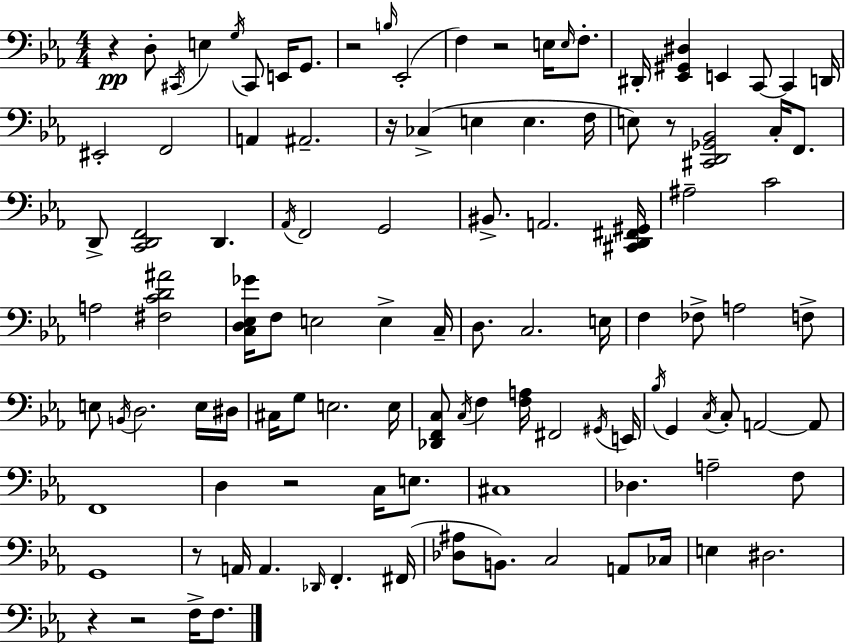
X:1
T:
M:4/4
L:1/8
K:Cm clef=bass
!pp!z2 .D, {/^C,,/2} =E,2 {/G,/2} ^C,, =E,,/2 G,,3/2 | z4 {=B,/2} (.E,,4 | F,2) z4 =E,/2 {=E,/2} .F,3/2 | .^D,,/2 [E,,^G,,^D,]2 =E,,2 C,,- C,,2 =D,,/2 |
.^E,,4 F,,4 | =A,,2 !tenuto!^A,,6 | z/2 (!accent!_C,2 =E,2 =E,3 F,/2 | =E,) z [^C,,D,,_G,,B,,]4 .=C,/2 F,,3/2 |
!accent!D,, [C,,D,,F,,]4 D,,3 | {/A,,/2} F,,4 G,,4 | !accent!^B,,3/2 =A,,6 [^C,,D,,^F,,^G,,]/2 | !tenuto!^A,4 C4 |
=A,4 [^F,CD^A]4 | [C,D,E,_G]/2 F, =E,4 !accent!=E,2 !tenuto!C,/2 | D,3/2 C,6 =E,/2 | F,2 !accent!_F, =A,4 !accent!=F, |
=E, {/=B,,/2} D,6 =E,/2 ^D,/2 | ^C,/2 G, =E,6 =E,/2 | [_D,,F,,C,] {/C,/2} F,2 [F,=A,]/2 ^F,,4 {/^G,,/2} =E,,/2 | {/B,/2} G,,2 {/C,/2} .C, =A,,4- =A,, |
F,,8 | D,2 z4 C,/2 =E,3/2 | ^C,8 | _D,3 !tenuto!=A,4 F, |
G,,8 | z =A,,/2 =A,,3 {_D,,/2} .F,,3 (^F,,/2 | [_D,^A,] =B,,3/2) C,4 =A,, _C,/2 | =E,2 ^D,6 |
z2 z4 !accent!F,/2 F,3/2 |]